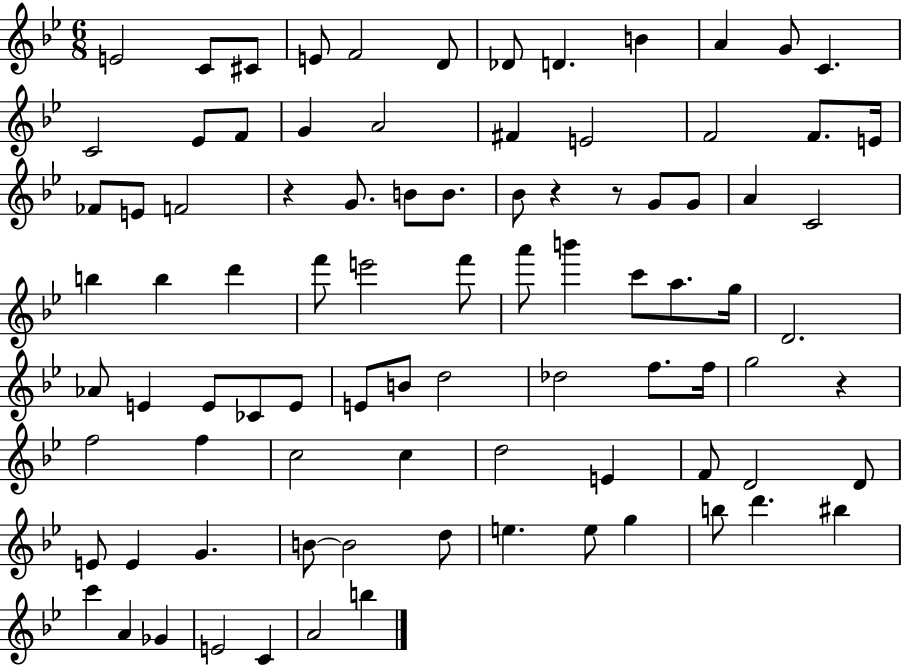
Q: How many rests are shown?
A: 4